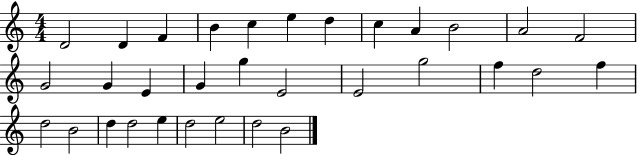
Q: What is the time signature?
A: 4/4